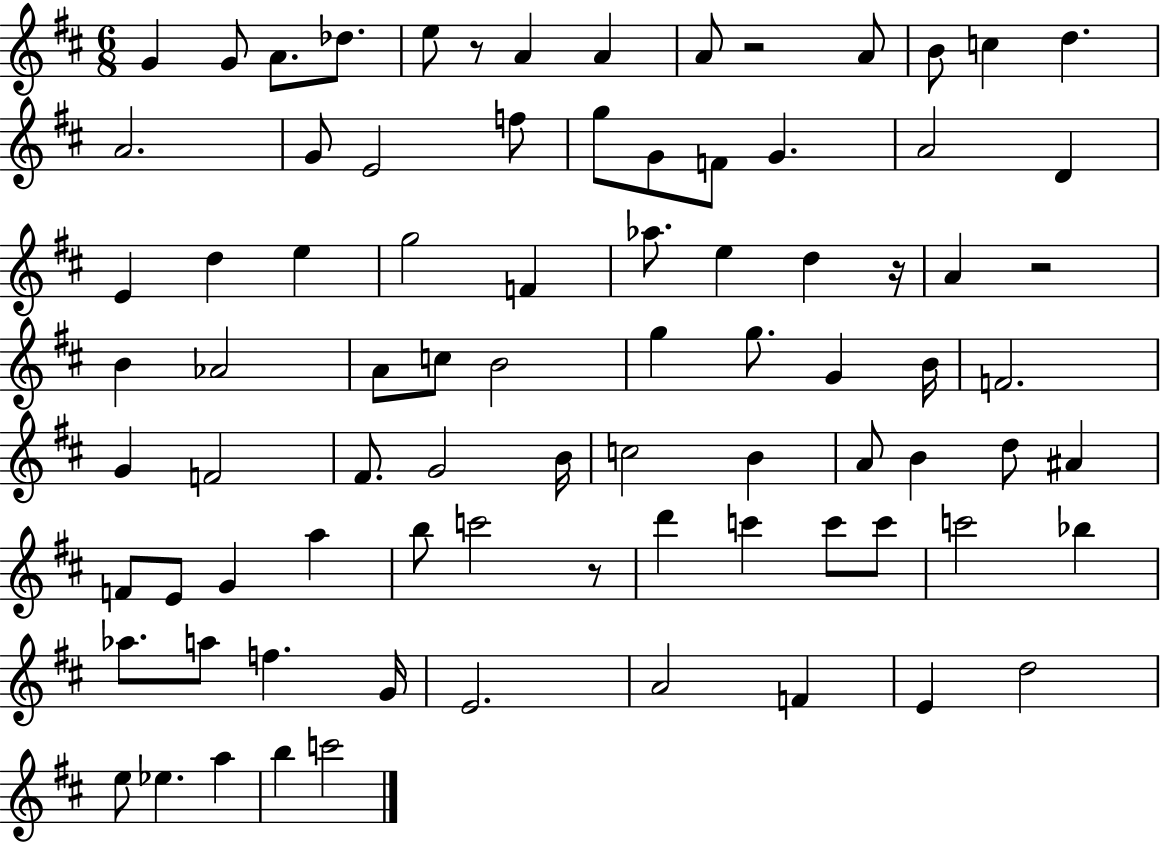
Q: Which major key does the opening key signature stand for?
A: D major